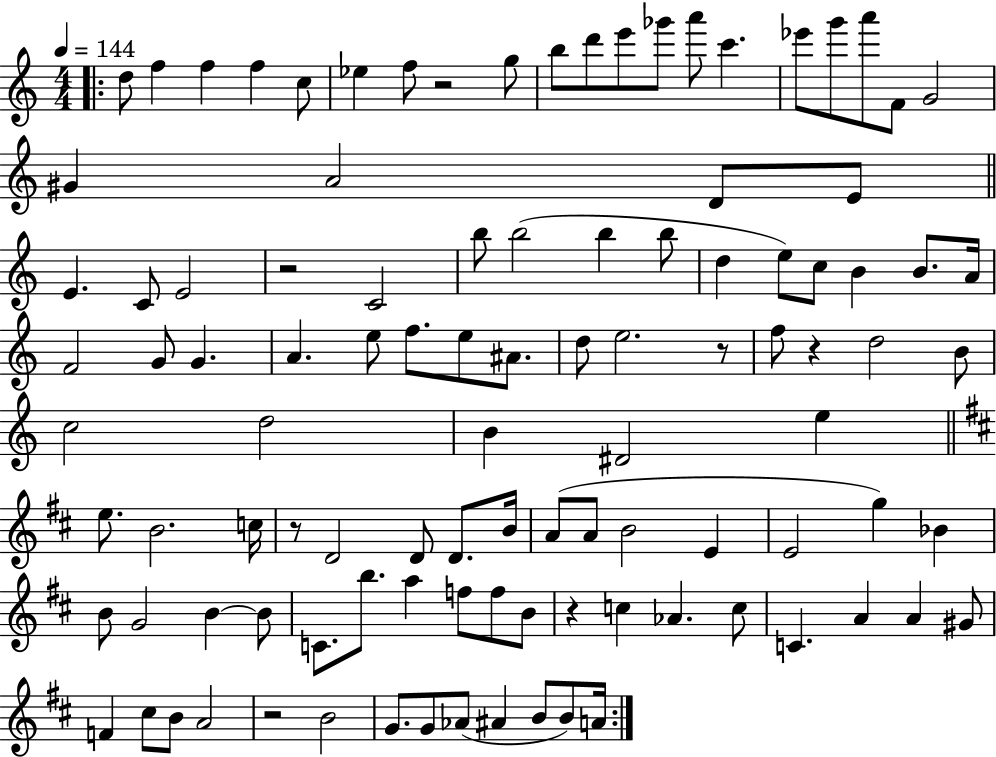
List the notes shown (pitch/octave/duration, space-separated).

D5/e F5/q F5/q F5/q C5/e Eb5/q F5/e R/h G5/e B5/e D6/e E6/e Gb6/e A6/e C6/q. Eb6/e G6/e A6/e F4/e G4/h G#4/q A4/h D4/e E4/e E4/q. C4/e E4/h R/h C4/h B5/e B5/h B5/q B5/e D5/q E5/e C5/e B4/q B4/e. A4/s F4/h G4/e G4/q. A4/q. E5/e F5/e. E5/e A#4/e. D5/e E5/h. R/e F5/e R/q D5/h B4/e C5/h D5/h B4/q D#4/h E5/q E5/e. B4/h. C5/s R/e D4/h D4/e D4/e. B4/s A4/e A4/e B4/h E4/q E4/h G5/q Bb4/q B4/e G4/h B4/q B4/e C4/e. B5/e. A5/q F5/e F5/e B4/e R/q C5/q Ab4/q. C5/e C4/q. A4/q A4/q G#4/e F4/q C#5/e B4/e A4/h R/h B4/h G4/e. G4/e Ab4/e A#4/q B4/e B4/e A4/s